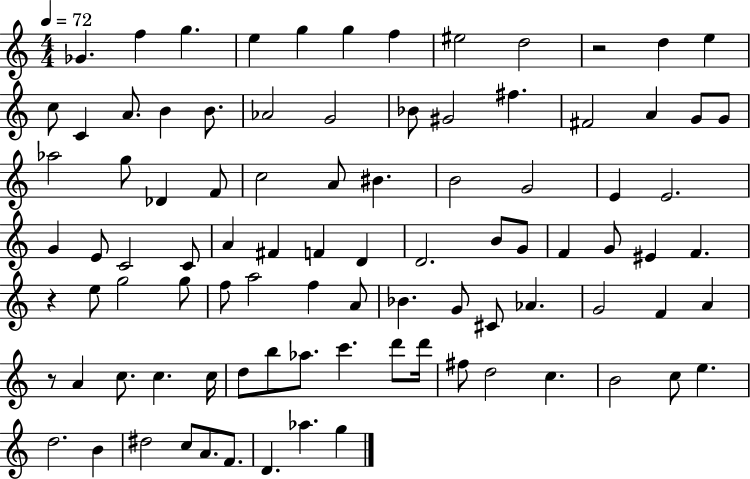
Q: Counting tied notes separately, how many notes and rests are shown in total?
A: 93